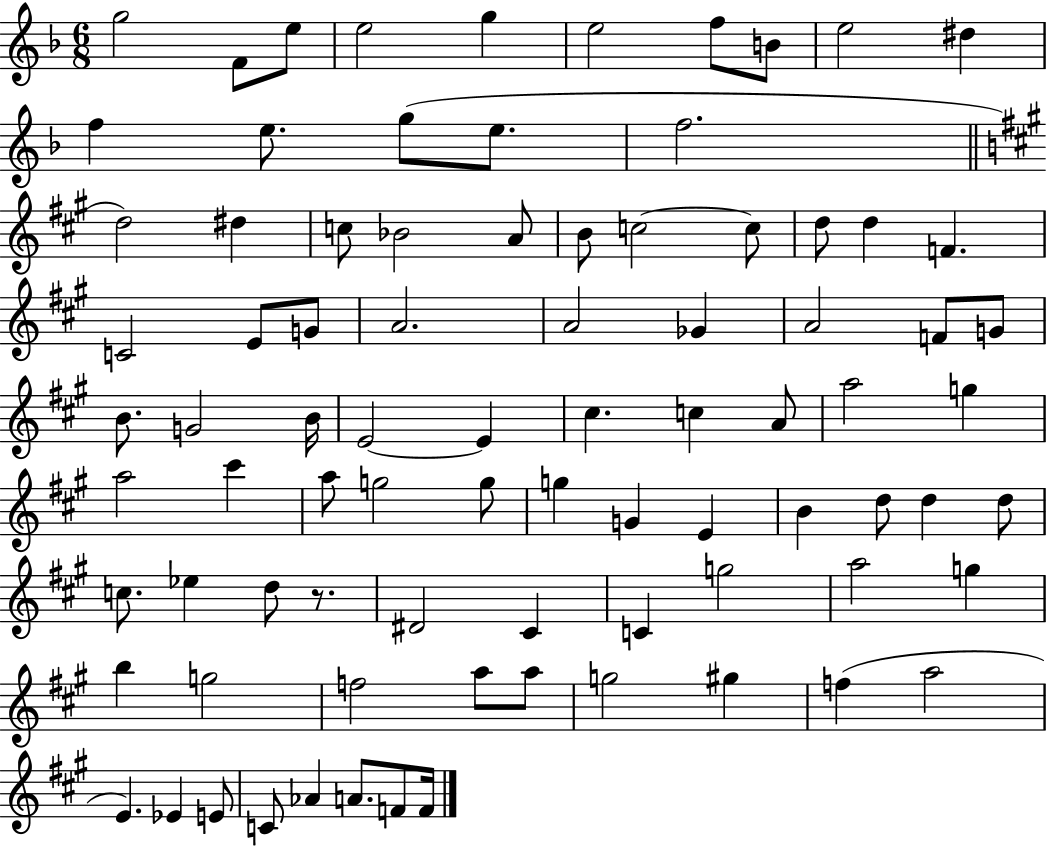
G5/h F4/e E5/e E5/h G5/q E5/h F5/e B4/e E5/h D#5/q F5/q E5/e. G5/e E5/e. F5/h. D5/h D#5/q C5/e Bb4/h A4/e B4/e C5/h C5/e D5/e D5/q F4/q. C4/h E4/e G4/e A4/h. A4/h Gb4/q A4/h F4/e G4/e B4/e. G4/h B4/s E4/h E4/q C#5/q. C5/q A4/e A5/h G5/q A5/h C#6/q A5/e G5/h G5/e G5/q G4/q E4/q B4/q D5/e D5/q D5/e C5/e. Eb5/q D5/e R/e. D#4/h C#4/q C4/q G5/h A5/h G5/q B5/q G5/h F5/h A5/e A5/e G5/h G#5/q F5/q A5/h E4/q. Eb4/q E4/e C4/e Ab4/q A4/e. F4/e F4/s